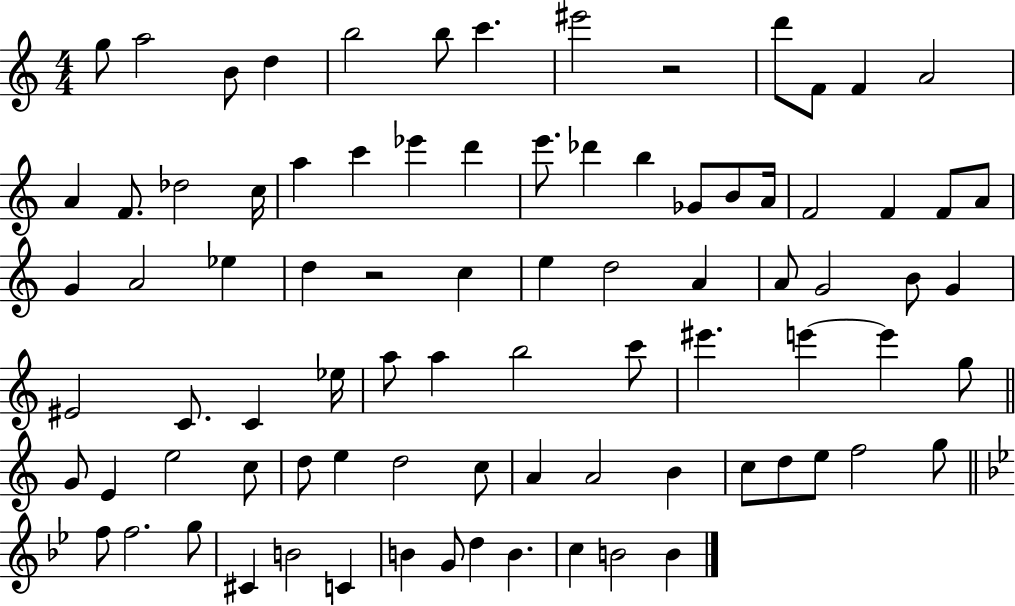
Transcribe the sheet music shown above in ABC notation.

X:1
T:
M:4/4
L:1/8
K:C
g a4 B d2 | b4 b c'3 | ^e'4 z4 | d' F F2 A4 |
A2 F3/2 _d4 c/2 | a2 c'2 _e'2 d'2 | e'3/2 _d'2 b2 _G B A/2 | F4 F2 F A |
G2 A4 _e2 | d2 z4 c2 | e2 d4 A2 | A G4 B G2 |
^E4 C3/2 C2 _e/2 | a a2 b4 c' | ^e'3 =e'2- =e'2 g ||
K:C
G E2 e4 c | d e2 d4 c | A2 A4 B2 | c d e f4 g ||
K:Bb
f f6 g | ^C2 =B4 =C2 | =B2 G d2 =B3 | c2 =B4 =B2 |]